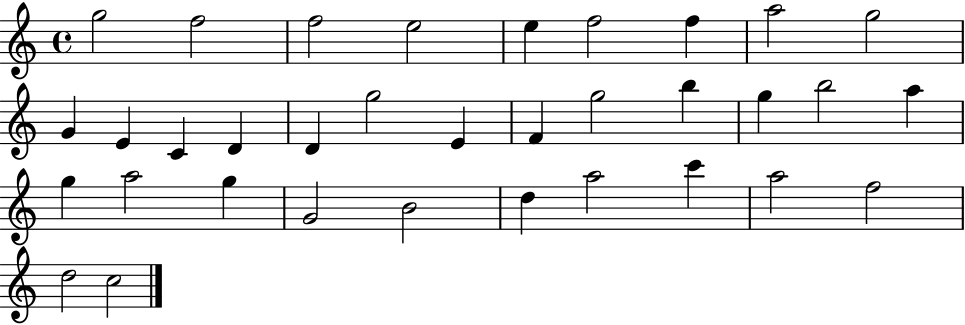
{
  \clef treble
  \time 4/4
  \defaultTimeSignature
  \key c \major
  g''2 f''2 | f''2 e''2 | e''4 f''2 f''4 | a''2 g''2 | \break g'4 e'4 c'4 d'4 | d'4 g''2 e'4 | f'4 g''2 b''4 | g''4 b''2 a''4 | \break g''4 a''2 g''4 | g'2 b'2 | d''4 a''2 c'''4 | a''2 f''2 | \break d''2 c''2 | \bar "|."
}